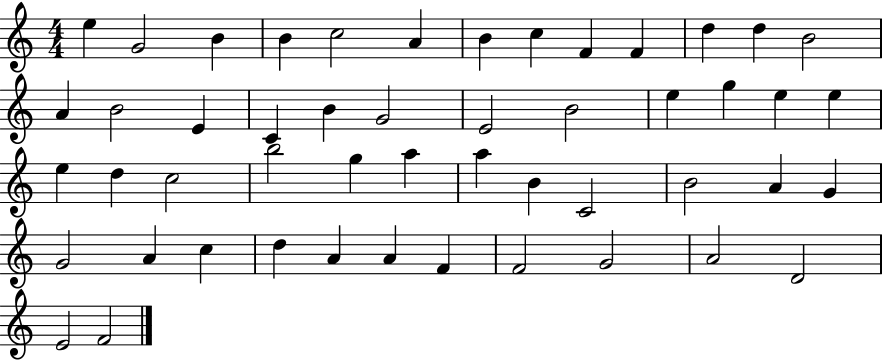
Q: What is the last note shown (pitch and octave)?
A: F4